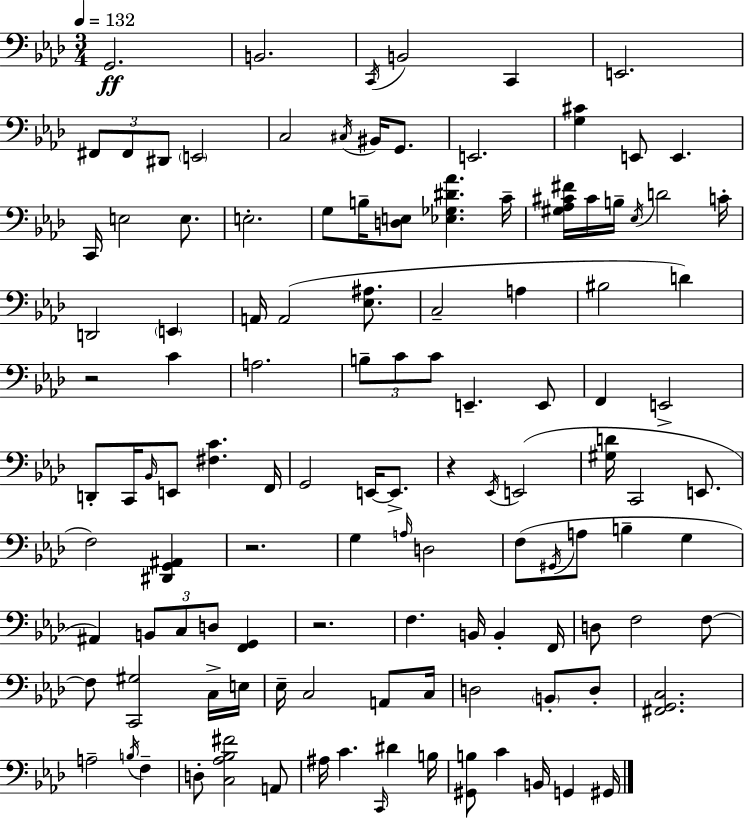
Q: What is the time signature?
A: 3/4